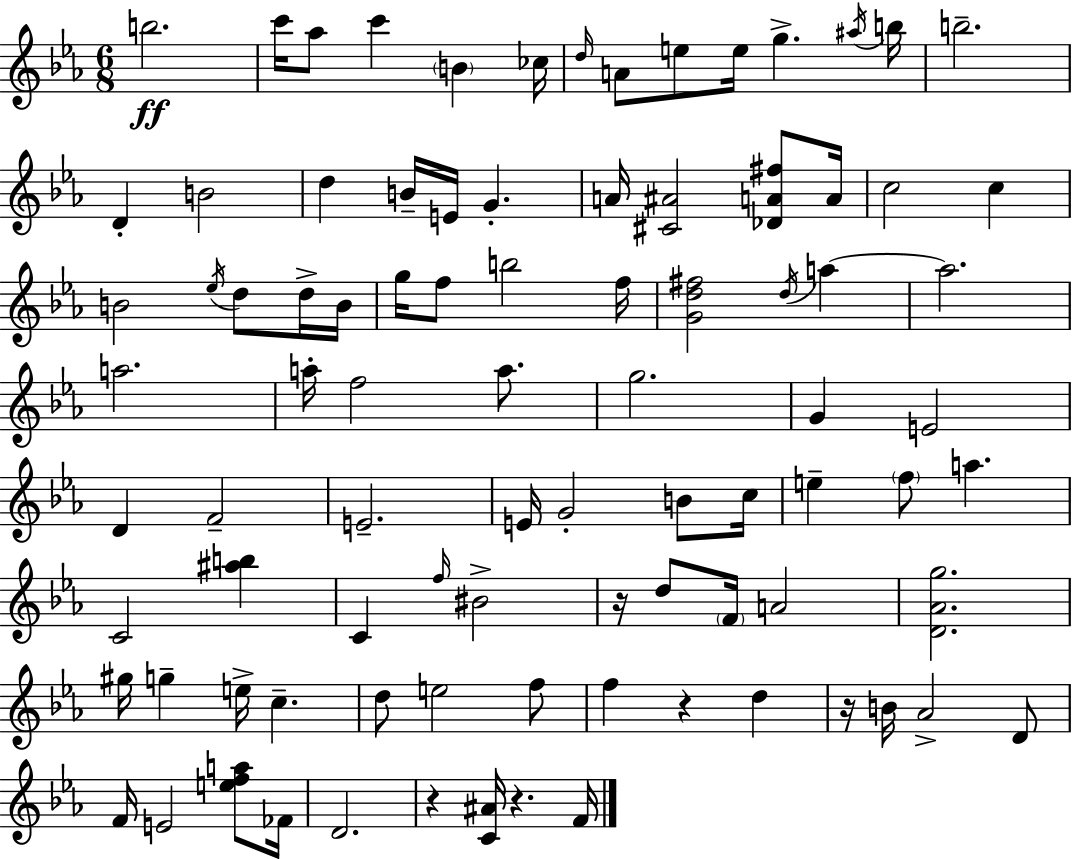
B5/h. C6/s Ab5/e C6/q B4/q Cb5/s {D5/s} A4/e E5/e E5/s G5/q. {A#5/s} B5/s B5/h. D4/q B4/h D5/q B4/s E4/s G4/q. A4/s [C#4,A#4]/h [Db4,A4,F#5]/e A4/s C5/h C5/q B4/h {Eb5/s} D5/e D5/s B4/s G5/s F5/e B5/h F5/s [G4,D5,F#5]/h {D5/s} A5/q A5/h. A5/h. A5/s F5/h A5/e. G5/h. G4/q E4/h D4/q F4/h E4/h. E4/s G4/h B4/e C5/s E5/q F5/e A5/q. C4/h [A#5,B5]/q C4/q {F5/s} B#4/h R/s D5/e F4/s A4/h [D4,Ab4,G5]/h. G#5/s G5/q E5/s C5/q. D5/e E5/h F5/e F5/q R/q D5/q R/s B4/s Ab4/h D4/e F4/s E4/h [E5,F5,A5]/e Fb4/s D4/h. R/q [C4,A#4]/s R/q. F4/s